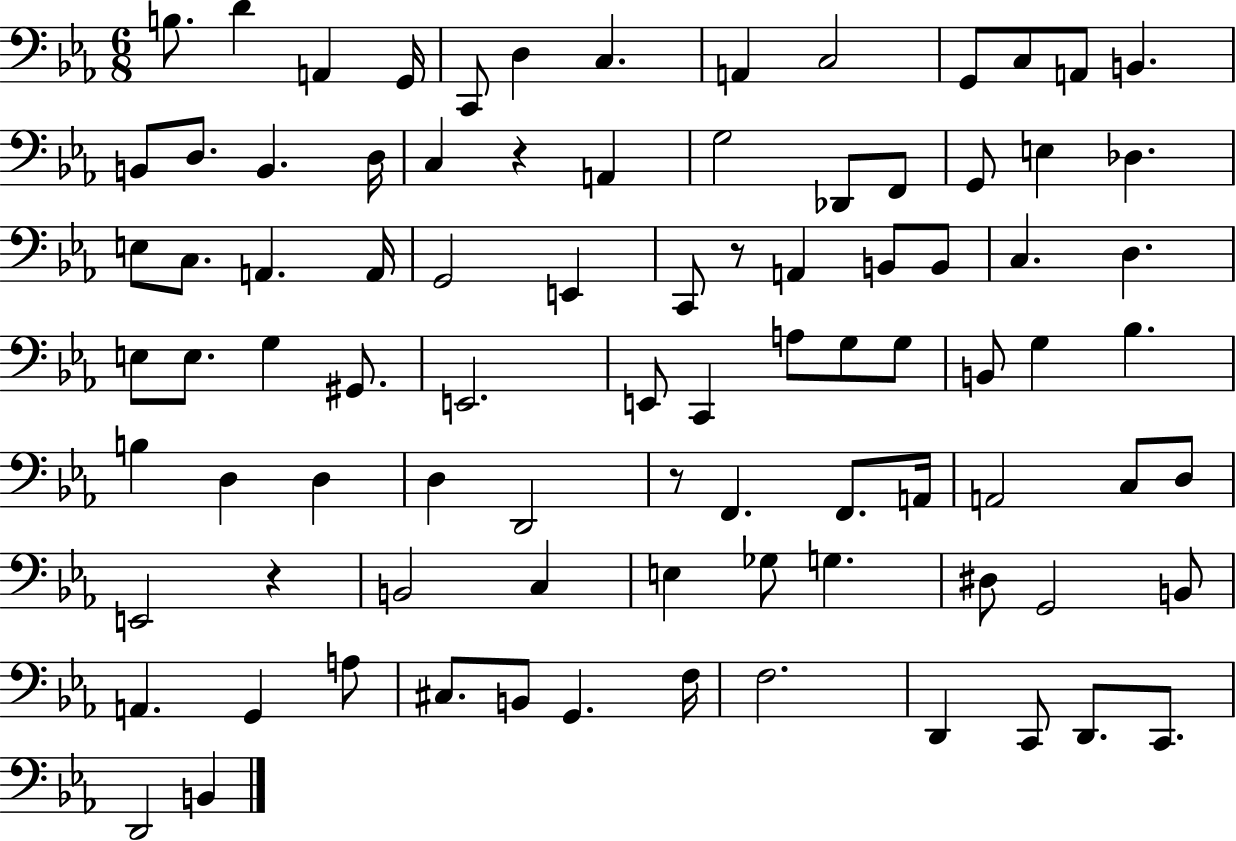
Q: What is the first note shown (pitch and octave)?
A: B3